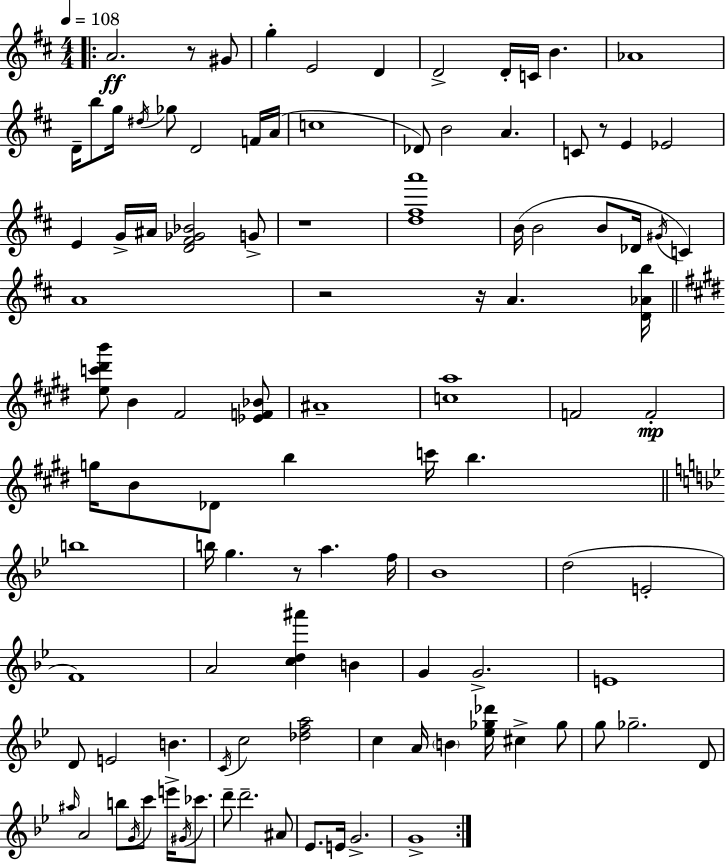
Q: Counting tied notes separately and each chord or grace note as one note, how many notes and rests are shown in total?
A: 105